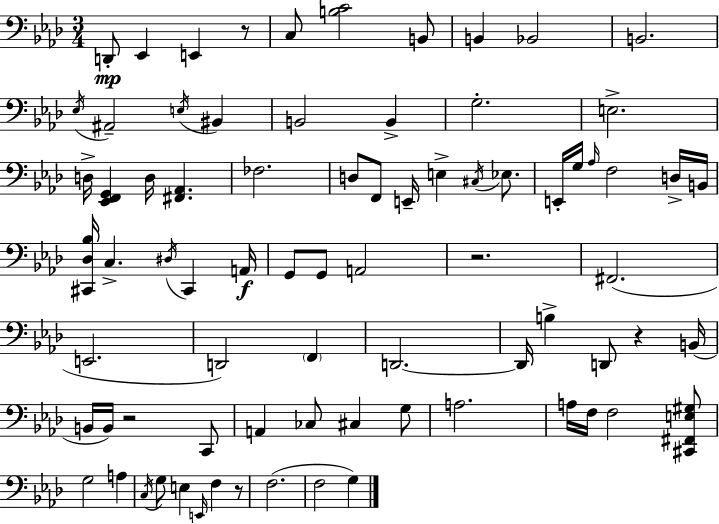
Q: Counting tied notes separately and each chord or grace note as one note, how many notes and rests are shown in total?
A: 78